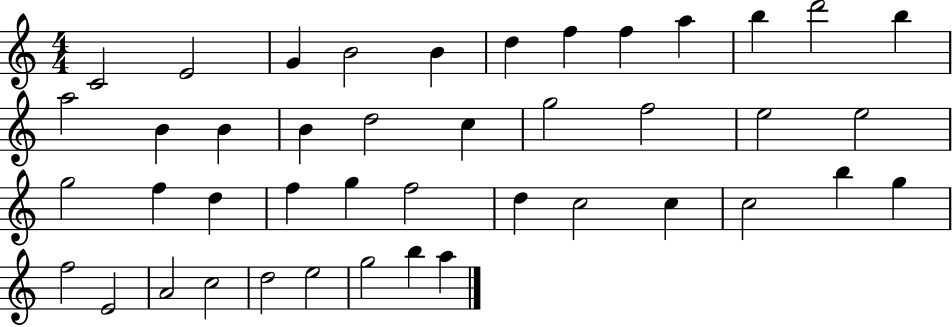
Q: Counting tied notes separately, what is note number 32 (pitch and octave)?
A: C5